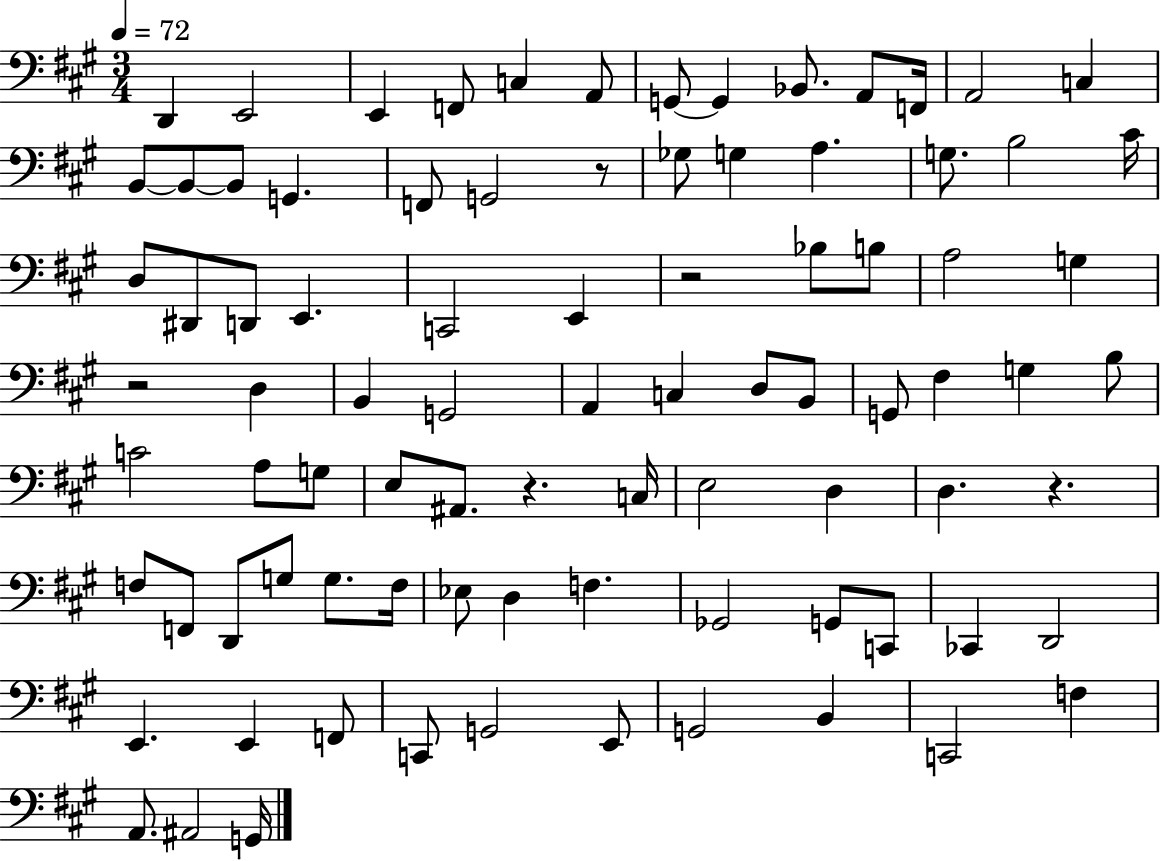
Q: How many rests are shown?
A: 5